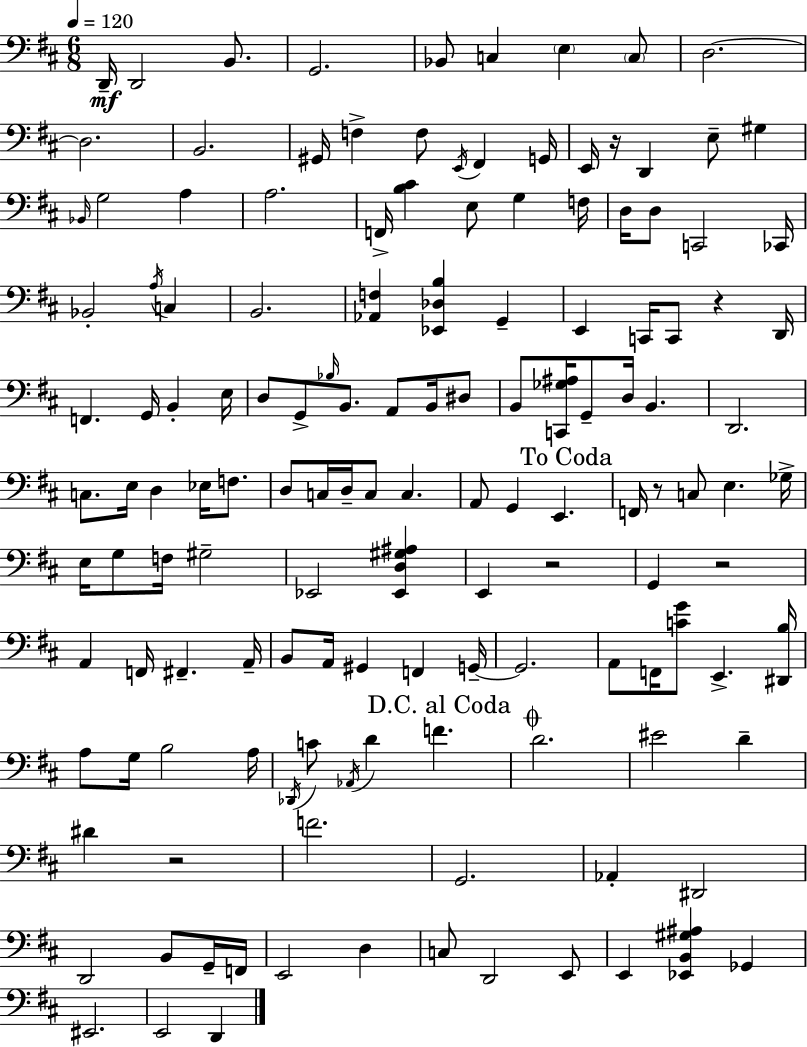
X:1
T:
M:6/8
L:1/8
Q:1/4=120
K:D clef=bass
!mf!!tenuto!D,,/2 D,,4 B,,3/2 | G,,6 | _B,, =C,2 E,2 =C, | D,6- |
D,6 | B,,6 | ^G,,/2 !accent!=F,2 =F, {/E,,/2} ^F,,2 =G,,/2 | E,,/2 z/2 D,,2 !tenuto!E, ^G,2 |
{_B,,/2} G,4 A,2 | A,6 | !accent!=F,,/2 [B,C]2 E, G,2 =F,/2 | D,/2 D, =C,,4 _C,,/2 |
._B,,4 {/A,/2} =C,2 | B,,6 | [_A,,=F,]2 [_E,,_D,B,]2 !tenuto!G,,2 | E,,2 =C,,/2 =C,, z2 D,,/2 |
=F,,3 G,,/2 .B,,2 E,/2 | D, !accent!G,, {_B,/2} =B,,3/2 A,, =B,,/2 ^D, | B,, [=C,,_G,^A,]/2 !tenuto!=G,, D,/2 B,,3 | D,,6 |
=C,3/2 E,/2 D,2 _E,/2 =F,3/2 | D, =C,/2 !tenuto!D,/2 =C, =C,3 | A,, G,,2 E,,3 "^To Coda"| =F,,/2 z =C, E,3 !accent!_G,/2 |
E,/2 G, =F,/2 !tenuto!^G,4 | _E,,4 [_E,,D,^G,^A,]2 | E,,2 z4 | G,,2 z4 |
A,,2 =F,,/2 !tenuto!^F,,3 !tenuto!A,,/2 | B,, A,,/2 ^G,,2 =F,,2 !tenuto!=G,,/2- | G,,6 | A,, =F,,/2 [=CG] !accent!E,,3 [^D,,B,]/2 |
A, G,/2 B,4 A,/2 | {/_D,,/2} =C {/_A,,/2} =D2 =F3 "^D.C. al Coda"| !coda!D6 | ^E4 !tenuto!D2 |
^D2 z4 | =F6 | G,,6 | ._A,,2 ^D,,4 |
D,,4 B,, !tenuto!G,,/2 =F,,/2 | E,,4 D,2 | =C, D,,4 E,, | E,,2 [_E,,B,,^G,^A,]2 _G,,2 |
^E,,6 | E,,4 D,,2 |]